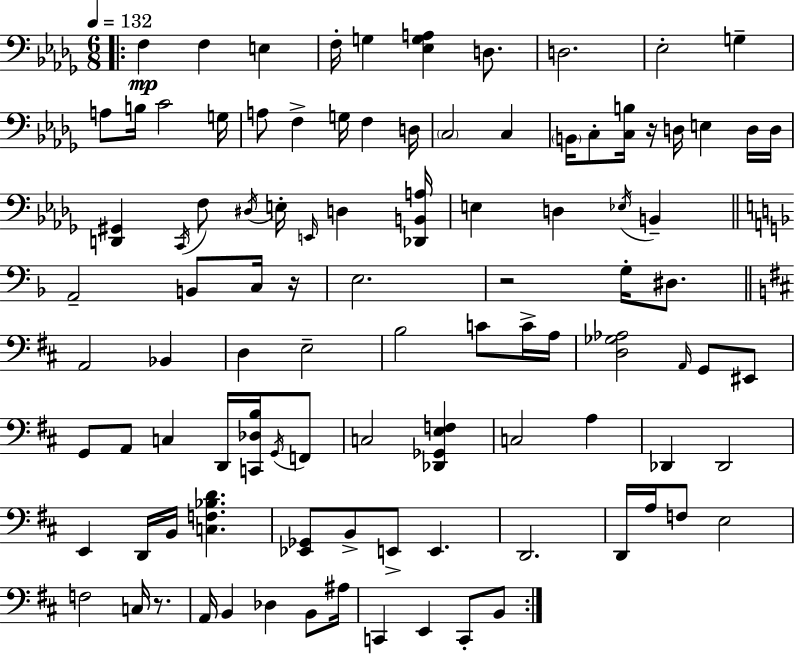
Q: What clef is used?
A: bass